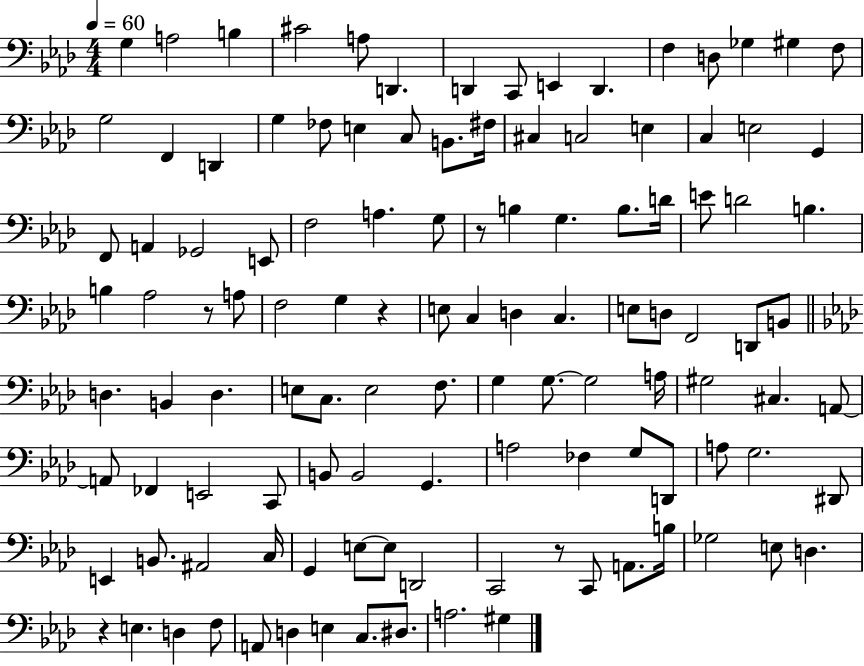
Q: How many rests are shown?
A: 5